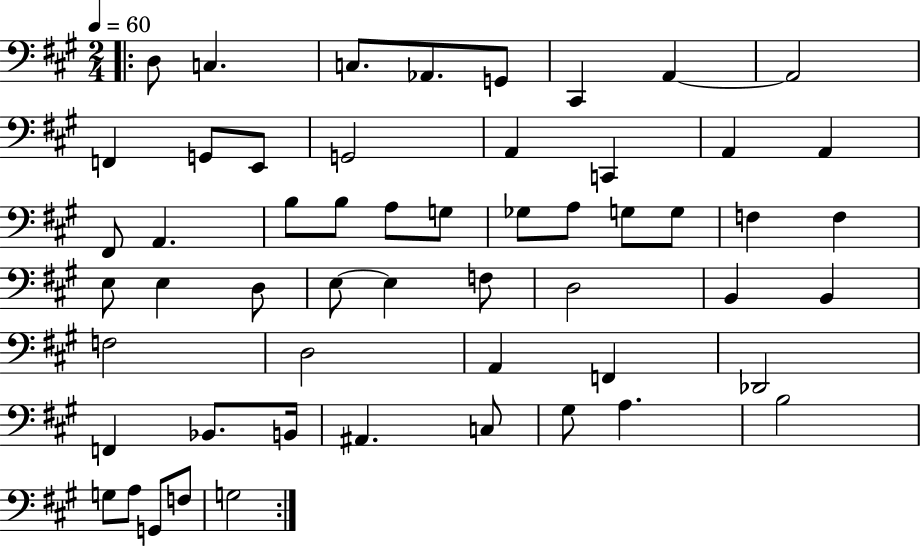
D3/e C3/q. C3/e. Ab2/e. G2/e C#2/q A2/q A2/h F2/q G2/e E2/e G2/h A2/q C2/q A2/q A2/q F#2/e A2/q. B3/e B3/e A3/e G3/e Gb3/e A3/e G3/e G3/e F3/q F3/q E3/e E3/q D3/e E3/e E3/q F3/e D3/h B2/q B2/q F3/h D3/h A2/q F2/q Db2/h F2/q Bb2/e. B2/s A#2/q. C3/e G#3/e A3/q. B3/h G3/e A3/e G2/e F3/e G3/h